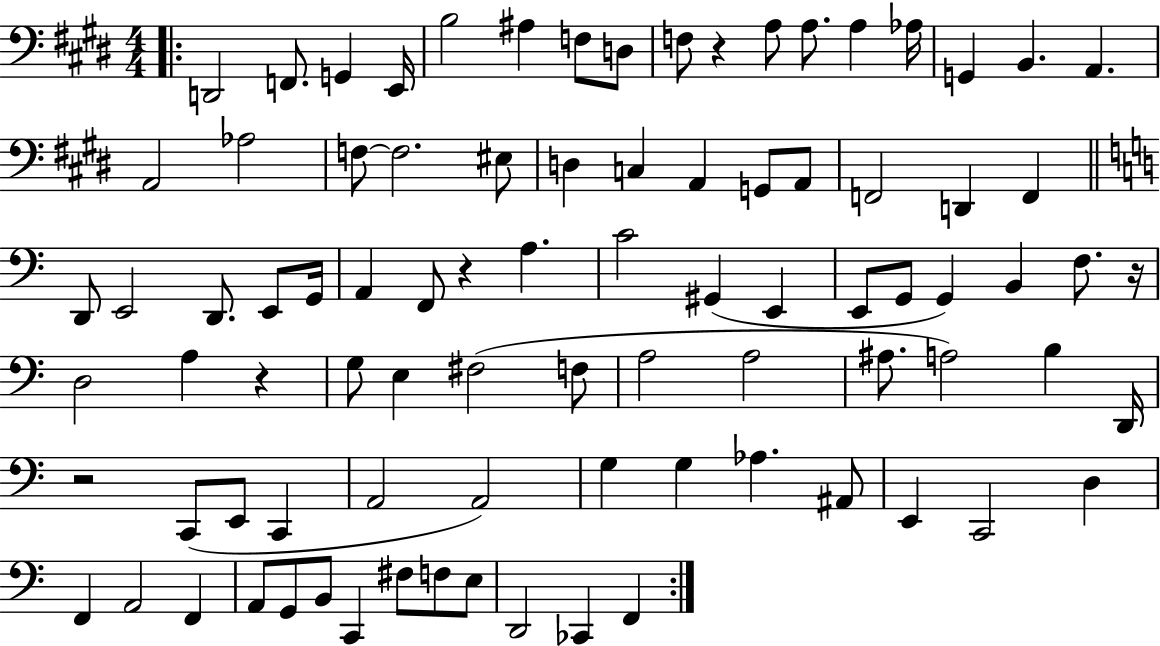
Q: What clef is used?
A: bass